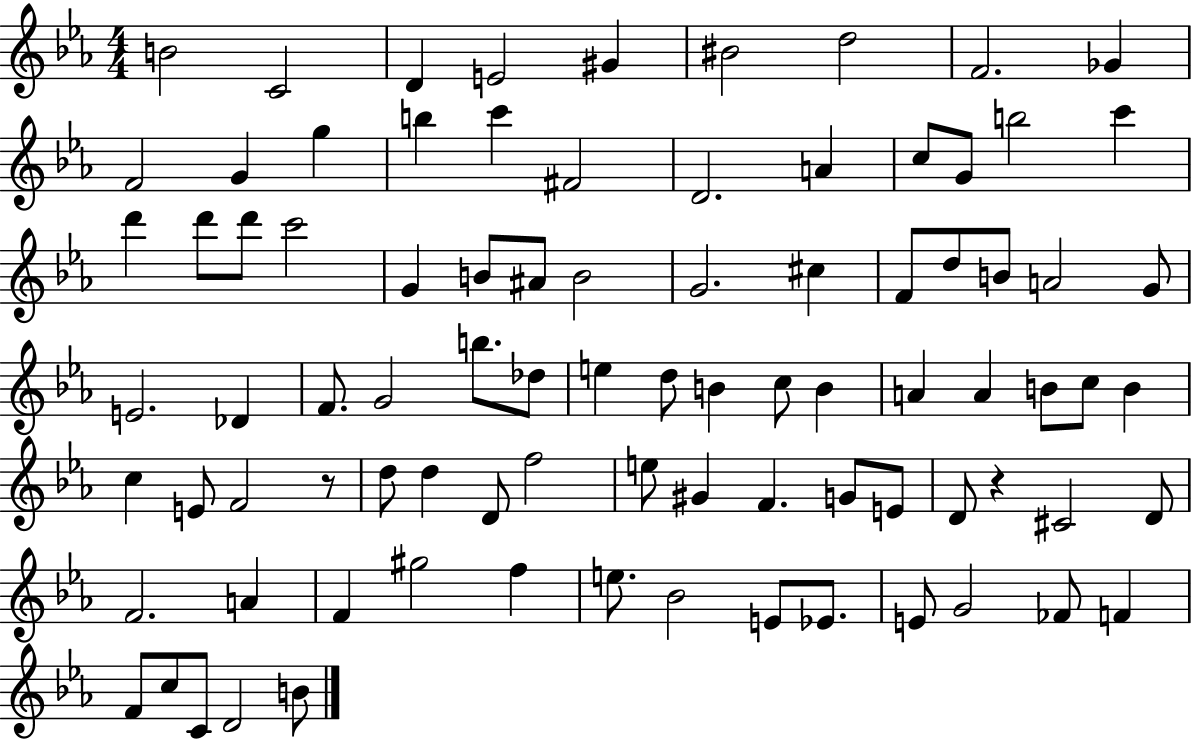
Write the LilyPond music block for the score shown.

{
  \clef treble
  \numericTimeSignature
  \time 4/4
  \key ees \major
  b'2 c'2 | d'4 e'2 gis'4 | bis'2 d''2 | f'2. ges'4 | \break f'2 g'4 g''4 | b''4 c'''4 fis'2 | d'2. a'4 | c''8 g'8 b''2 c'''4 | \break d'''4 d'''8 d'''8 c'''2 | g'4 b'8 ais'8 b'2 | g'2. cis''4 | f'8 d''8 b'8 a'2 g'8 | \break e'2. des'4 | f'8. g'2 b''8. des''8 | e''4 d''8 b'4 c''8 b'4 | a'4 a'4 b'8 c''8 b'4 | \break c''4 e'8 f'2 r8 | d''8 d''4 d'8 f''2 | e''8 gis'4 f'4. g'8 e'8 | d'8 r4 cis'2 d'8 | \break f'2. a'4 | f'4 gis''2 f''4 | e''8. bes'2 e'8 ees'8. | e'8 g'2 fes'8 f'4 | \break f'8 c''8 c'8 d'2 b'8 | \bar "|."
}